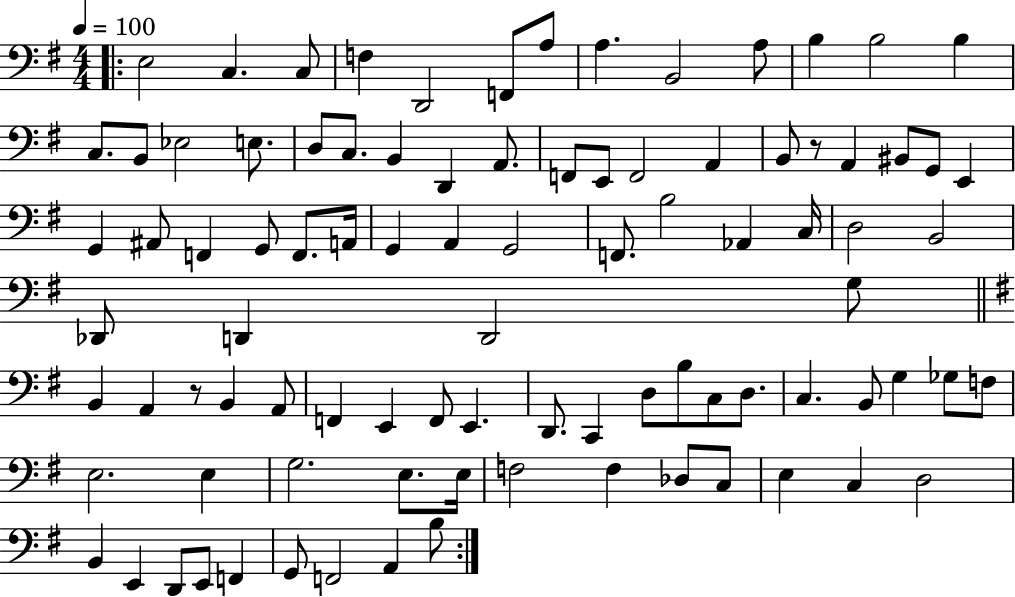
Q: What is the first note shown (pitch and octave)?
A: E3